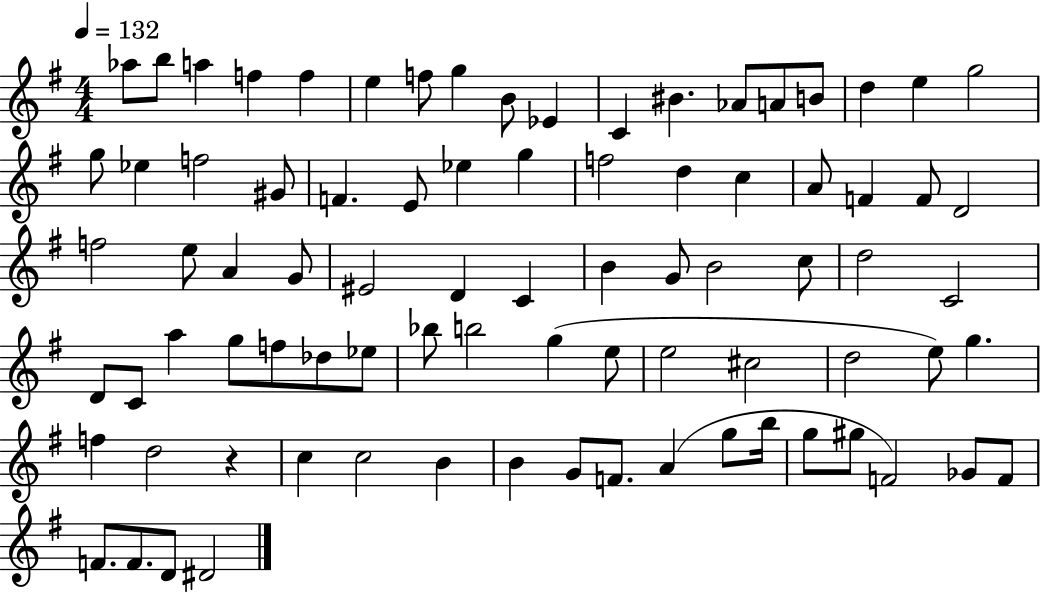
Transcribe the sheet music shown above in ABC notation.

X:1
T:
M:4/4
L:1/8
Q:1/4=132
K:G
_a b =a2 =f2 =f2 | e2 =f g2 B _E2 | C2 ^B3 _A =A =B | d2 e2 g4 |
g _e2 =f4 ^G | =F3 E _e2 g2 | =f4 d2 c2 | A =F2 =F D4 |
=f4 e A2 G | ^E4 D2 C2 | B2 G B4 c | d4 C4 |
D C a2 g =f _d _e | _b =b4 (g2 e | e4 ^c4 | d4 e) g3 |
=f2 d4 z2 | c2 c4 B2 | B2 G =F3/2 (A2 g b/2 | g ^g =F4) _G =F |
=F3/2 =F3/2 D ^D4 |]